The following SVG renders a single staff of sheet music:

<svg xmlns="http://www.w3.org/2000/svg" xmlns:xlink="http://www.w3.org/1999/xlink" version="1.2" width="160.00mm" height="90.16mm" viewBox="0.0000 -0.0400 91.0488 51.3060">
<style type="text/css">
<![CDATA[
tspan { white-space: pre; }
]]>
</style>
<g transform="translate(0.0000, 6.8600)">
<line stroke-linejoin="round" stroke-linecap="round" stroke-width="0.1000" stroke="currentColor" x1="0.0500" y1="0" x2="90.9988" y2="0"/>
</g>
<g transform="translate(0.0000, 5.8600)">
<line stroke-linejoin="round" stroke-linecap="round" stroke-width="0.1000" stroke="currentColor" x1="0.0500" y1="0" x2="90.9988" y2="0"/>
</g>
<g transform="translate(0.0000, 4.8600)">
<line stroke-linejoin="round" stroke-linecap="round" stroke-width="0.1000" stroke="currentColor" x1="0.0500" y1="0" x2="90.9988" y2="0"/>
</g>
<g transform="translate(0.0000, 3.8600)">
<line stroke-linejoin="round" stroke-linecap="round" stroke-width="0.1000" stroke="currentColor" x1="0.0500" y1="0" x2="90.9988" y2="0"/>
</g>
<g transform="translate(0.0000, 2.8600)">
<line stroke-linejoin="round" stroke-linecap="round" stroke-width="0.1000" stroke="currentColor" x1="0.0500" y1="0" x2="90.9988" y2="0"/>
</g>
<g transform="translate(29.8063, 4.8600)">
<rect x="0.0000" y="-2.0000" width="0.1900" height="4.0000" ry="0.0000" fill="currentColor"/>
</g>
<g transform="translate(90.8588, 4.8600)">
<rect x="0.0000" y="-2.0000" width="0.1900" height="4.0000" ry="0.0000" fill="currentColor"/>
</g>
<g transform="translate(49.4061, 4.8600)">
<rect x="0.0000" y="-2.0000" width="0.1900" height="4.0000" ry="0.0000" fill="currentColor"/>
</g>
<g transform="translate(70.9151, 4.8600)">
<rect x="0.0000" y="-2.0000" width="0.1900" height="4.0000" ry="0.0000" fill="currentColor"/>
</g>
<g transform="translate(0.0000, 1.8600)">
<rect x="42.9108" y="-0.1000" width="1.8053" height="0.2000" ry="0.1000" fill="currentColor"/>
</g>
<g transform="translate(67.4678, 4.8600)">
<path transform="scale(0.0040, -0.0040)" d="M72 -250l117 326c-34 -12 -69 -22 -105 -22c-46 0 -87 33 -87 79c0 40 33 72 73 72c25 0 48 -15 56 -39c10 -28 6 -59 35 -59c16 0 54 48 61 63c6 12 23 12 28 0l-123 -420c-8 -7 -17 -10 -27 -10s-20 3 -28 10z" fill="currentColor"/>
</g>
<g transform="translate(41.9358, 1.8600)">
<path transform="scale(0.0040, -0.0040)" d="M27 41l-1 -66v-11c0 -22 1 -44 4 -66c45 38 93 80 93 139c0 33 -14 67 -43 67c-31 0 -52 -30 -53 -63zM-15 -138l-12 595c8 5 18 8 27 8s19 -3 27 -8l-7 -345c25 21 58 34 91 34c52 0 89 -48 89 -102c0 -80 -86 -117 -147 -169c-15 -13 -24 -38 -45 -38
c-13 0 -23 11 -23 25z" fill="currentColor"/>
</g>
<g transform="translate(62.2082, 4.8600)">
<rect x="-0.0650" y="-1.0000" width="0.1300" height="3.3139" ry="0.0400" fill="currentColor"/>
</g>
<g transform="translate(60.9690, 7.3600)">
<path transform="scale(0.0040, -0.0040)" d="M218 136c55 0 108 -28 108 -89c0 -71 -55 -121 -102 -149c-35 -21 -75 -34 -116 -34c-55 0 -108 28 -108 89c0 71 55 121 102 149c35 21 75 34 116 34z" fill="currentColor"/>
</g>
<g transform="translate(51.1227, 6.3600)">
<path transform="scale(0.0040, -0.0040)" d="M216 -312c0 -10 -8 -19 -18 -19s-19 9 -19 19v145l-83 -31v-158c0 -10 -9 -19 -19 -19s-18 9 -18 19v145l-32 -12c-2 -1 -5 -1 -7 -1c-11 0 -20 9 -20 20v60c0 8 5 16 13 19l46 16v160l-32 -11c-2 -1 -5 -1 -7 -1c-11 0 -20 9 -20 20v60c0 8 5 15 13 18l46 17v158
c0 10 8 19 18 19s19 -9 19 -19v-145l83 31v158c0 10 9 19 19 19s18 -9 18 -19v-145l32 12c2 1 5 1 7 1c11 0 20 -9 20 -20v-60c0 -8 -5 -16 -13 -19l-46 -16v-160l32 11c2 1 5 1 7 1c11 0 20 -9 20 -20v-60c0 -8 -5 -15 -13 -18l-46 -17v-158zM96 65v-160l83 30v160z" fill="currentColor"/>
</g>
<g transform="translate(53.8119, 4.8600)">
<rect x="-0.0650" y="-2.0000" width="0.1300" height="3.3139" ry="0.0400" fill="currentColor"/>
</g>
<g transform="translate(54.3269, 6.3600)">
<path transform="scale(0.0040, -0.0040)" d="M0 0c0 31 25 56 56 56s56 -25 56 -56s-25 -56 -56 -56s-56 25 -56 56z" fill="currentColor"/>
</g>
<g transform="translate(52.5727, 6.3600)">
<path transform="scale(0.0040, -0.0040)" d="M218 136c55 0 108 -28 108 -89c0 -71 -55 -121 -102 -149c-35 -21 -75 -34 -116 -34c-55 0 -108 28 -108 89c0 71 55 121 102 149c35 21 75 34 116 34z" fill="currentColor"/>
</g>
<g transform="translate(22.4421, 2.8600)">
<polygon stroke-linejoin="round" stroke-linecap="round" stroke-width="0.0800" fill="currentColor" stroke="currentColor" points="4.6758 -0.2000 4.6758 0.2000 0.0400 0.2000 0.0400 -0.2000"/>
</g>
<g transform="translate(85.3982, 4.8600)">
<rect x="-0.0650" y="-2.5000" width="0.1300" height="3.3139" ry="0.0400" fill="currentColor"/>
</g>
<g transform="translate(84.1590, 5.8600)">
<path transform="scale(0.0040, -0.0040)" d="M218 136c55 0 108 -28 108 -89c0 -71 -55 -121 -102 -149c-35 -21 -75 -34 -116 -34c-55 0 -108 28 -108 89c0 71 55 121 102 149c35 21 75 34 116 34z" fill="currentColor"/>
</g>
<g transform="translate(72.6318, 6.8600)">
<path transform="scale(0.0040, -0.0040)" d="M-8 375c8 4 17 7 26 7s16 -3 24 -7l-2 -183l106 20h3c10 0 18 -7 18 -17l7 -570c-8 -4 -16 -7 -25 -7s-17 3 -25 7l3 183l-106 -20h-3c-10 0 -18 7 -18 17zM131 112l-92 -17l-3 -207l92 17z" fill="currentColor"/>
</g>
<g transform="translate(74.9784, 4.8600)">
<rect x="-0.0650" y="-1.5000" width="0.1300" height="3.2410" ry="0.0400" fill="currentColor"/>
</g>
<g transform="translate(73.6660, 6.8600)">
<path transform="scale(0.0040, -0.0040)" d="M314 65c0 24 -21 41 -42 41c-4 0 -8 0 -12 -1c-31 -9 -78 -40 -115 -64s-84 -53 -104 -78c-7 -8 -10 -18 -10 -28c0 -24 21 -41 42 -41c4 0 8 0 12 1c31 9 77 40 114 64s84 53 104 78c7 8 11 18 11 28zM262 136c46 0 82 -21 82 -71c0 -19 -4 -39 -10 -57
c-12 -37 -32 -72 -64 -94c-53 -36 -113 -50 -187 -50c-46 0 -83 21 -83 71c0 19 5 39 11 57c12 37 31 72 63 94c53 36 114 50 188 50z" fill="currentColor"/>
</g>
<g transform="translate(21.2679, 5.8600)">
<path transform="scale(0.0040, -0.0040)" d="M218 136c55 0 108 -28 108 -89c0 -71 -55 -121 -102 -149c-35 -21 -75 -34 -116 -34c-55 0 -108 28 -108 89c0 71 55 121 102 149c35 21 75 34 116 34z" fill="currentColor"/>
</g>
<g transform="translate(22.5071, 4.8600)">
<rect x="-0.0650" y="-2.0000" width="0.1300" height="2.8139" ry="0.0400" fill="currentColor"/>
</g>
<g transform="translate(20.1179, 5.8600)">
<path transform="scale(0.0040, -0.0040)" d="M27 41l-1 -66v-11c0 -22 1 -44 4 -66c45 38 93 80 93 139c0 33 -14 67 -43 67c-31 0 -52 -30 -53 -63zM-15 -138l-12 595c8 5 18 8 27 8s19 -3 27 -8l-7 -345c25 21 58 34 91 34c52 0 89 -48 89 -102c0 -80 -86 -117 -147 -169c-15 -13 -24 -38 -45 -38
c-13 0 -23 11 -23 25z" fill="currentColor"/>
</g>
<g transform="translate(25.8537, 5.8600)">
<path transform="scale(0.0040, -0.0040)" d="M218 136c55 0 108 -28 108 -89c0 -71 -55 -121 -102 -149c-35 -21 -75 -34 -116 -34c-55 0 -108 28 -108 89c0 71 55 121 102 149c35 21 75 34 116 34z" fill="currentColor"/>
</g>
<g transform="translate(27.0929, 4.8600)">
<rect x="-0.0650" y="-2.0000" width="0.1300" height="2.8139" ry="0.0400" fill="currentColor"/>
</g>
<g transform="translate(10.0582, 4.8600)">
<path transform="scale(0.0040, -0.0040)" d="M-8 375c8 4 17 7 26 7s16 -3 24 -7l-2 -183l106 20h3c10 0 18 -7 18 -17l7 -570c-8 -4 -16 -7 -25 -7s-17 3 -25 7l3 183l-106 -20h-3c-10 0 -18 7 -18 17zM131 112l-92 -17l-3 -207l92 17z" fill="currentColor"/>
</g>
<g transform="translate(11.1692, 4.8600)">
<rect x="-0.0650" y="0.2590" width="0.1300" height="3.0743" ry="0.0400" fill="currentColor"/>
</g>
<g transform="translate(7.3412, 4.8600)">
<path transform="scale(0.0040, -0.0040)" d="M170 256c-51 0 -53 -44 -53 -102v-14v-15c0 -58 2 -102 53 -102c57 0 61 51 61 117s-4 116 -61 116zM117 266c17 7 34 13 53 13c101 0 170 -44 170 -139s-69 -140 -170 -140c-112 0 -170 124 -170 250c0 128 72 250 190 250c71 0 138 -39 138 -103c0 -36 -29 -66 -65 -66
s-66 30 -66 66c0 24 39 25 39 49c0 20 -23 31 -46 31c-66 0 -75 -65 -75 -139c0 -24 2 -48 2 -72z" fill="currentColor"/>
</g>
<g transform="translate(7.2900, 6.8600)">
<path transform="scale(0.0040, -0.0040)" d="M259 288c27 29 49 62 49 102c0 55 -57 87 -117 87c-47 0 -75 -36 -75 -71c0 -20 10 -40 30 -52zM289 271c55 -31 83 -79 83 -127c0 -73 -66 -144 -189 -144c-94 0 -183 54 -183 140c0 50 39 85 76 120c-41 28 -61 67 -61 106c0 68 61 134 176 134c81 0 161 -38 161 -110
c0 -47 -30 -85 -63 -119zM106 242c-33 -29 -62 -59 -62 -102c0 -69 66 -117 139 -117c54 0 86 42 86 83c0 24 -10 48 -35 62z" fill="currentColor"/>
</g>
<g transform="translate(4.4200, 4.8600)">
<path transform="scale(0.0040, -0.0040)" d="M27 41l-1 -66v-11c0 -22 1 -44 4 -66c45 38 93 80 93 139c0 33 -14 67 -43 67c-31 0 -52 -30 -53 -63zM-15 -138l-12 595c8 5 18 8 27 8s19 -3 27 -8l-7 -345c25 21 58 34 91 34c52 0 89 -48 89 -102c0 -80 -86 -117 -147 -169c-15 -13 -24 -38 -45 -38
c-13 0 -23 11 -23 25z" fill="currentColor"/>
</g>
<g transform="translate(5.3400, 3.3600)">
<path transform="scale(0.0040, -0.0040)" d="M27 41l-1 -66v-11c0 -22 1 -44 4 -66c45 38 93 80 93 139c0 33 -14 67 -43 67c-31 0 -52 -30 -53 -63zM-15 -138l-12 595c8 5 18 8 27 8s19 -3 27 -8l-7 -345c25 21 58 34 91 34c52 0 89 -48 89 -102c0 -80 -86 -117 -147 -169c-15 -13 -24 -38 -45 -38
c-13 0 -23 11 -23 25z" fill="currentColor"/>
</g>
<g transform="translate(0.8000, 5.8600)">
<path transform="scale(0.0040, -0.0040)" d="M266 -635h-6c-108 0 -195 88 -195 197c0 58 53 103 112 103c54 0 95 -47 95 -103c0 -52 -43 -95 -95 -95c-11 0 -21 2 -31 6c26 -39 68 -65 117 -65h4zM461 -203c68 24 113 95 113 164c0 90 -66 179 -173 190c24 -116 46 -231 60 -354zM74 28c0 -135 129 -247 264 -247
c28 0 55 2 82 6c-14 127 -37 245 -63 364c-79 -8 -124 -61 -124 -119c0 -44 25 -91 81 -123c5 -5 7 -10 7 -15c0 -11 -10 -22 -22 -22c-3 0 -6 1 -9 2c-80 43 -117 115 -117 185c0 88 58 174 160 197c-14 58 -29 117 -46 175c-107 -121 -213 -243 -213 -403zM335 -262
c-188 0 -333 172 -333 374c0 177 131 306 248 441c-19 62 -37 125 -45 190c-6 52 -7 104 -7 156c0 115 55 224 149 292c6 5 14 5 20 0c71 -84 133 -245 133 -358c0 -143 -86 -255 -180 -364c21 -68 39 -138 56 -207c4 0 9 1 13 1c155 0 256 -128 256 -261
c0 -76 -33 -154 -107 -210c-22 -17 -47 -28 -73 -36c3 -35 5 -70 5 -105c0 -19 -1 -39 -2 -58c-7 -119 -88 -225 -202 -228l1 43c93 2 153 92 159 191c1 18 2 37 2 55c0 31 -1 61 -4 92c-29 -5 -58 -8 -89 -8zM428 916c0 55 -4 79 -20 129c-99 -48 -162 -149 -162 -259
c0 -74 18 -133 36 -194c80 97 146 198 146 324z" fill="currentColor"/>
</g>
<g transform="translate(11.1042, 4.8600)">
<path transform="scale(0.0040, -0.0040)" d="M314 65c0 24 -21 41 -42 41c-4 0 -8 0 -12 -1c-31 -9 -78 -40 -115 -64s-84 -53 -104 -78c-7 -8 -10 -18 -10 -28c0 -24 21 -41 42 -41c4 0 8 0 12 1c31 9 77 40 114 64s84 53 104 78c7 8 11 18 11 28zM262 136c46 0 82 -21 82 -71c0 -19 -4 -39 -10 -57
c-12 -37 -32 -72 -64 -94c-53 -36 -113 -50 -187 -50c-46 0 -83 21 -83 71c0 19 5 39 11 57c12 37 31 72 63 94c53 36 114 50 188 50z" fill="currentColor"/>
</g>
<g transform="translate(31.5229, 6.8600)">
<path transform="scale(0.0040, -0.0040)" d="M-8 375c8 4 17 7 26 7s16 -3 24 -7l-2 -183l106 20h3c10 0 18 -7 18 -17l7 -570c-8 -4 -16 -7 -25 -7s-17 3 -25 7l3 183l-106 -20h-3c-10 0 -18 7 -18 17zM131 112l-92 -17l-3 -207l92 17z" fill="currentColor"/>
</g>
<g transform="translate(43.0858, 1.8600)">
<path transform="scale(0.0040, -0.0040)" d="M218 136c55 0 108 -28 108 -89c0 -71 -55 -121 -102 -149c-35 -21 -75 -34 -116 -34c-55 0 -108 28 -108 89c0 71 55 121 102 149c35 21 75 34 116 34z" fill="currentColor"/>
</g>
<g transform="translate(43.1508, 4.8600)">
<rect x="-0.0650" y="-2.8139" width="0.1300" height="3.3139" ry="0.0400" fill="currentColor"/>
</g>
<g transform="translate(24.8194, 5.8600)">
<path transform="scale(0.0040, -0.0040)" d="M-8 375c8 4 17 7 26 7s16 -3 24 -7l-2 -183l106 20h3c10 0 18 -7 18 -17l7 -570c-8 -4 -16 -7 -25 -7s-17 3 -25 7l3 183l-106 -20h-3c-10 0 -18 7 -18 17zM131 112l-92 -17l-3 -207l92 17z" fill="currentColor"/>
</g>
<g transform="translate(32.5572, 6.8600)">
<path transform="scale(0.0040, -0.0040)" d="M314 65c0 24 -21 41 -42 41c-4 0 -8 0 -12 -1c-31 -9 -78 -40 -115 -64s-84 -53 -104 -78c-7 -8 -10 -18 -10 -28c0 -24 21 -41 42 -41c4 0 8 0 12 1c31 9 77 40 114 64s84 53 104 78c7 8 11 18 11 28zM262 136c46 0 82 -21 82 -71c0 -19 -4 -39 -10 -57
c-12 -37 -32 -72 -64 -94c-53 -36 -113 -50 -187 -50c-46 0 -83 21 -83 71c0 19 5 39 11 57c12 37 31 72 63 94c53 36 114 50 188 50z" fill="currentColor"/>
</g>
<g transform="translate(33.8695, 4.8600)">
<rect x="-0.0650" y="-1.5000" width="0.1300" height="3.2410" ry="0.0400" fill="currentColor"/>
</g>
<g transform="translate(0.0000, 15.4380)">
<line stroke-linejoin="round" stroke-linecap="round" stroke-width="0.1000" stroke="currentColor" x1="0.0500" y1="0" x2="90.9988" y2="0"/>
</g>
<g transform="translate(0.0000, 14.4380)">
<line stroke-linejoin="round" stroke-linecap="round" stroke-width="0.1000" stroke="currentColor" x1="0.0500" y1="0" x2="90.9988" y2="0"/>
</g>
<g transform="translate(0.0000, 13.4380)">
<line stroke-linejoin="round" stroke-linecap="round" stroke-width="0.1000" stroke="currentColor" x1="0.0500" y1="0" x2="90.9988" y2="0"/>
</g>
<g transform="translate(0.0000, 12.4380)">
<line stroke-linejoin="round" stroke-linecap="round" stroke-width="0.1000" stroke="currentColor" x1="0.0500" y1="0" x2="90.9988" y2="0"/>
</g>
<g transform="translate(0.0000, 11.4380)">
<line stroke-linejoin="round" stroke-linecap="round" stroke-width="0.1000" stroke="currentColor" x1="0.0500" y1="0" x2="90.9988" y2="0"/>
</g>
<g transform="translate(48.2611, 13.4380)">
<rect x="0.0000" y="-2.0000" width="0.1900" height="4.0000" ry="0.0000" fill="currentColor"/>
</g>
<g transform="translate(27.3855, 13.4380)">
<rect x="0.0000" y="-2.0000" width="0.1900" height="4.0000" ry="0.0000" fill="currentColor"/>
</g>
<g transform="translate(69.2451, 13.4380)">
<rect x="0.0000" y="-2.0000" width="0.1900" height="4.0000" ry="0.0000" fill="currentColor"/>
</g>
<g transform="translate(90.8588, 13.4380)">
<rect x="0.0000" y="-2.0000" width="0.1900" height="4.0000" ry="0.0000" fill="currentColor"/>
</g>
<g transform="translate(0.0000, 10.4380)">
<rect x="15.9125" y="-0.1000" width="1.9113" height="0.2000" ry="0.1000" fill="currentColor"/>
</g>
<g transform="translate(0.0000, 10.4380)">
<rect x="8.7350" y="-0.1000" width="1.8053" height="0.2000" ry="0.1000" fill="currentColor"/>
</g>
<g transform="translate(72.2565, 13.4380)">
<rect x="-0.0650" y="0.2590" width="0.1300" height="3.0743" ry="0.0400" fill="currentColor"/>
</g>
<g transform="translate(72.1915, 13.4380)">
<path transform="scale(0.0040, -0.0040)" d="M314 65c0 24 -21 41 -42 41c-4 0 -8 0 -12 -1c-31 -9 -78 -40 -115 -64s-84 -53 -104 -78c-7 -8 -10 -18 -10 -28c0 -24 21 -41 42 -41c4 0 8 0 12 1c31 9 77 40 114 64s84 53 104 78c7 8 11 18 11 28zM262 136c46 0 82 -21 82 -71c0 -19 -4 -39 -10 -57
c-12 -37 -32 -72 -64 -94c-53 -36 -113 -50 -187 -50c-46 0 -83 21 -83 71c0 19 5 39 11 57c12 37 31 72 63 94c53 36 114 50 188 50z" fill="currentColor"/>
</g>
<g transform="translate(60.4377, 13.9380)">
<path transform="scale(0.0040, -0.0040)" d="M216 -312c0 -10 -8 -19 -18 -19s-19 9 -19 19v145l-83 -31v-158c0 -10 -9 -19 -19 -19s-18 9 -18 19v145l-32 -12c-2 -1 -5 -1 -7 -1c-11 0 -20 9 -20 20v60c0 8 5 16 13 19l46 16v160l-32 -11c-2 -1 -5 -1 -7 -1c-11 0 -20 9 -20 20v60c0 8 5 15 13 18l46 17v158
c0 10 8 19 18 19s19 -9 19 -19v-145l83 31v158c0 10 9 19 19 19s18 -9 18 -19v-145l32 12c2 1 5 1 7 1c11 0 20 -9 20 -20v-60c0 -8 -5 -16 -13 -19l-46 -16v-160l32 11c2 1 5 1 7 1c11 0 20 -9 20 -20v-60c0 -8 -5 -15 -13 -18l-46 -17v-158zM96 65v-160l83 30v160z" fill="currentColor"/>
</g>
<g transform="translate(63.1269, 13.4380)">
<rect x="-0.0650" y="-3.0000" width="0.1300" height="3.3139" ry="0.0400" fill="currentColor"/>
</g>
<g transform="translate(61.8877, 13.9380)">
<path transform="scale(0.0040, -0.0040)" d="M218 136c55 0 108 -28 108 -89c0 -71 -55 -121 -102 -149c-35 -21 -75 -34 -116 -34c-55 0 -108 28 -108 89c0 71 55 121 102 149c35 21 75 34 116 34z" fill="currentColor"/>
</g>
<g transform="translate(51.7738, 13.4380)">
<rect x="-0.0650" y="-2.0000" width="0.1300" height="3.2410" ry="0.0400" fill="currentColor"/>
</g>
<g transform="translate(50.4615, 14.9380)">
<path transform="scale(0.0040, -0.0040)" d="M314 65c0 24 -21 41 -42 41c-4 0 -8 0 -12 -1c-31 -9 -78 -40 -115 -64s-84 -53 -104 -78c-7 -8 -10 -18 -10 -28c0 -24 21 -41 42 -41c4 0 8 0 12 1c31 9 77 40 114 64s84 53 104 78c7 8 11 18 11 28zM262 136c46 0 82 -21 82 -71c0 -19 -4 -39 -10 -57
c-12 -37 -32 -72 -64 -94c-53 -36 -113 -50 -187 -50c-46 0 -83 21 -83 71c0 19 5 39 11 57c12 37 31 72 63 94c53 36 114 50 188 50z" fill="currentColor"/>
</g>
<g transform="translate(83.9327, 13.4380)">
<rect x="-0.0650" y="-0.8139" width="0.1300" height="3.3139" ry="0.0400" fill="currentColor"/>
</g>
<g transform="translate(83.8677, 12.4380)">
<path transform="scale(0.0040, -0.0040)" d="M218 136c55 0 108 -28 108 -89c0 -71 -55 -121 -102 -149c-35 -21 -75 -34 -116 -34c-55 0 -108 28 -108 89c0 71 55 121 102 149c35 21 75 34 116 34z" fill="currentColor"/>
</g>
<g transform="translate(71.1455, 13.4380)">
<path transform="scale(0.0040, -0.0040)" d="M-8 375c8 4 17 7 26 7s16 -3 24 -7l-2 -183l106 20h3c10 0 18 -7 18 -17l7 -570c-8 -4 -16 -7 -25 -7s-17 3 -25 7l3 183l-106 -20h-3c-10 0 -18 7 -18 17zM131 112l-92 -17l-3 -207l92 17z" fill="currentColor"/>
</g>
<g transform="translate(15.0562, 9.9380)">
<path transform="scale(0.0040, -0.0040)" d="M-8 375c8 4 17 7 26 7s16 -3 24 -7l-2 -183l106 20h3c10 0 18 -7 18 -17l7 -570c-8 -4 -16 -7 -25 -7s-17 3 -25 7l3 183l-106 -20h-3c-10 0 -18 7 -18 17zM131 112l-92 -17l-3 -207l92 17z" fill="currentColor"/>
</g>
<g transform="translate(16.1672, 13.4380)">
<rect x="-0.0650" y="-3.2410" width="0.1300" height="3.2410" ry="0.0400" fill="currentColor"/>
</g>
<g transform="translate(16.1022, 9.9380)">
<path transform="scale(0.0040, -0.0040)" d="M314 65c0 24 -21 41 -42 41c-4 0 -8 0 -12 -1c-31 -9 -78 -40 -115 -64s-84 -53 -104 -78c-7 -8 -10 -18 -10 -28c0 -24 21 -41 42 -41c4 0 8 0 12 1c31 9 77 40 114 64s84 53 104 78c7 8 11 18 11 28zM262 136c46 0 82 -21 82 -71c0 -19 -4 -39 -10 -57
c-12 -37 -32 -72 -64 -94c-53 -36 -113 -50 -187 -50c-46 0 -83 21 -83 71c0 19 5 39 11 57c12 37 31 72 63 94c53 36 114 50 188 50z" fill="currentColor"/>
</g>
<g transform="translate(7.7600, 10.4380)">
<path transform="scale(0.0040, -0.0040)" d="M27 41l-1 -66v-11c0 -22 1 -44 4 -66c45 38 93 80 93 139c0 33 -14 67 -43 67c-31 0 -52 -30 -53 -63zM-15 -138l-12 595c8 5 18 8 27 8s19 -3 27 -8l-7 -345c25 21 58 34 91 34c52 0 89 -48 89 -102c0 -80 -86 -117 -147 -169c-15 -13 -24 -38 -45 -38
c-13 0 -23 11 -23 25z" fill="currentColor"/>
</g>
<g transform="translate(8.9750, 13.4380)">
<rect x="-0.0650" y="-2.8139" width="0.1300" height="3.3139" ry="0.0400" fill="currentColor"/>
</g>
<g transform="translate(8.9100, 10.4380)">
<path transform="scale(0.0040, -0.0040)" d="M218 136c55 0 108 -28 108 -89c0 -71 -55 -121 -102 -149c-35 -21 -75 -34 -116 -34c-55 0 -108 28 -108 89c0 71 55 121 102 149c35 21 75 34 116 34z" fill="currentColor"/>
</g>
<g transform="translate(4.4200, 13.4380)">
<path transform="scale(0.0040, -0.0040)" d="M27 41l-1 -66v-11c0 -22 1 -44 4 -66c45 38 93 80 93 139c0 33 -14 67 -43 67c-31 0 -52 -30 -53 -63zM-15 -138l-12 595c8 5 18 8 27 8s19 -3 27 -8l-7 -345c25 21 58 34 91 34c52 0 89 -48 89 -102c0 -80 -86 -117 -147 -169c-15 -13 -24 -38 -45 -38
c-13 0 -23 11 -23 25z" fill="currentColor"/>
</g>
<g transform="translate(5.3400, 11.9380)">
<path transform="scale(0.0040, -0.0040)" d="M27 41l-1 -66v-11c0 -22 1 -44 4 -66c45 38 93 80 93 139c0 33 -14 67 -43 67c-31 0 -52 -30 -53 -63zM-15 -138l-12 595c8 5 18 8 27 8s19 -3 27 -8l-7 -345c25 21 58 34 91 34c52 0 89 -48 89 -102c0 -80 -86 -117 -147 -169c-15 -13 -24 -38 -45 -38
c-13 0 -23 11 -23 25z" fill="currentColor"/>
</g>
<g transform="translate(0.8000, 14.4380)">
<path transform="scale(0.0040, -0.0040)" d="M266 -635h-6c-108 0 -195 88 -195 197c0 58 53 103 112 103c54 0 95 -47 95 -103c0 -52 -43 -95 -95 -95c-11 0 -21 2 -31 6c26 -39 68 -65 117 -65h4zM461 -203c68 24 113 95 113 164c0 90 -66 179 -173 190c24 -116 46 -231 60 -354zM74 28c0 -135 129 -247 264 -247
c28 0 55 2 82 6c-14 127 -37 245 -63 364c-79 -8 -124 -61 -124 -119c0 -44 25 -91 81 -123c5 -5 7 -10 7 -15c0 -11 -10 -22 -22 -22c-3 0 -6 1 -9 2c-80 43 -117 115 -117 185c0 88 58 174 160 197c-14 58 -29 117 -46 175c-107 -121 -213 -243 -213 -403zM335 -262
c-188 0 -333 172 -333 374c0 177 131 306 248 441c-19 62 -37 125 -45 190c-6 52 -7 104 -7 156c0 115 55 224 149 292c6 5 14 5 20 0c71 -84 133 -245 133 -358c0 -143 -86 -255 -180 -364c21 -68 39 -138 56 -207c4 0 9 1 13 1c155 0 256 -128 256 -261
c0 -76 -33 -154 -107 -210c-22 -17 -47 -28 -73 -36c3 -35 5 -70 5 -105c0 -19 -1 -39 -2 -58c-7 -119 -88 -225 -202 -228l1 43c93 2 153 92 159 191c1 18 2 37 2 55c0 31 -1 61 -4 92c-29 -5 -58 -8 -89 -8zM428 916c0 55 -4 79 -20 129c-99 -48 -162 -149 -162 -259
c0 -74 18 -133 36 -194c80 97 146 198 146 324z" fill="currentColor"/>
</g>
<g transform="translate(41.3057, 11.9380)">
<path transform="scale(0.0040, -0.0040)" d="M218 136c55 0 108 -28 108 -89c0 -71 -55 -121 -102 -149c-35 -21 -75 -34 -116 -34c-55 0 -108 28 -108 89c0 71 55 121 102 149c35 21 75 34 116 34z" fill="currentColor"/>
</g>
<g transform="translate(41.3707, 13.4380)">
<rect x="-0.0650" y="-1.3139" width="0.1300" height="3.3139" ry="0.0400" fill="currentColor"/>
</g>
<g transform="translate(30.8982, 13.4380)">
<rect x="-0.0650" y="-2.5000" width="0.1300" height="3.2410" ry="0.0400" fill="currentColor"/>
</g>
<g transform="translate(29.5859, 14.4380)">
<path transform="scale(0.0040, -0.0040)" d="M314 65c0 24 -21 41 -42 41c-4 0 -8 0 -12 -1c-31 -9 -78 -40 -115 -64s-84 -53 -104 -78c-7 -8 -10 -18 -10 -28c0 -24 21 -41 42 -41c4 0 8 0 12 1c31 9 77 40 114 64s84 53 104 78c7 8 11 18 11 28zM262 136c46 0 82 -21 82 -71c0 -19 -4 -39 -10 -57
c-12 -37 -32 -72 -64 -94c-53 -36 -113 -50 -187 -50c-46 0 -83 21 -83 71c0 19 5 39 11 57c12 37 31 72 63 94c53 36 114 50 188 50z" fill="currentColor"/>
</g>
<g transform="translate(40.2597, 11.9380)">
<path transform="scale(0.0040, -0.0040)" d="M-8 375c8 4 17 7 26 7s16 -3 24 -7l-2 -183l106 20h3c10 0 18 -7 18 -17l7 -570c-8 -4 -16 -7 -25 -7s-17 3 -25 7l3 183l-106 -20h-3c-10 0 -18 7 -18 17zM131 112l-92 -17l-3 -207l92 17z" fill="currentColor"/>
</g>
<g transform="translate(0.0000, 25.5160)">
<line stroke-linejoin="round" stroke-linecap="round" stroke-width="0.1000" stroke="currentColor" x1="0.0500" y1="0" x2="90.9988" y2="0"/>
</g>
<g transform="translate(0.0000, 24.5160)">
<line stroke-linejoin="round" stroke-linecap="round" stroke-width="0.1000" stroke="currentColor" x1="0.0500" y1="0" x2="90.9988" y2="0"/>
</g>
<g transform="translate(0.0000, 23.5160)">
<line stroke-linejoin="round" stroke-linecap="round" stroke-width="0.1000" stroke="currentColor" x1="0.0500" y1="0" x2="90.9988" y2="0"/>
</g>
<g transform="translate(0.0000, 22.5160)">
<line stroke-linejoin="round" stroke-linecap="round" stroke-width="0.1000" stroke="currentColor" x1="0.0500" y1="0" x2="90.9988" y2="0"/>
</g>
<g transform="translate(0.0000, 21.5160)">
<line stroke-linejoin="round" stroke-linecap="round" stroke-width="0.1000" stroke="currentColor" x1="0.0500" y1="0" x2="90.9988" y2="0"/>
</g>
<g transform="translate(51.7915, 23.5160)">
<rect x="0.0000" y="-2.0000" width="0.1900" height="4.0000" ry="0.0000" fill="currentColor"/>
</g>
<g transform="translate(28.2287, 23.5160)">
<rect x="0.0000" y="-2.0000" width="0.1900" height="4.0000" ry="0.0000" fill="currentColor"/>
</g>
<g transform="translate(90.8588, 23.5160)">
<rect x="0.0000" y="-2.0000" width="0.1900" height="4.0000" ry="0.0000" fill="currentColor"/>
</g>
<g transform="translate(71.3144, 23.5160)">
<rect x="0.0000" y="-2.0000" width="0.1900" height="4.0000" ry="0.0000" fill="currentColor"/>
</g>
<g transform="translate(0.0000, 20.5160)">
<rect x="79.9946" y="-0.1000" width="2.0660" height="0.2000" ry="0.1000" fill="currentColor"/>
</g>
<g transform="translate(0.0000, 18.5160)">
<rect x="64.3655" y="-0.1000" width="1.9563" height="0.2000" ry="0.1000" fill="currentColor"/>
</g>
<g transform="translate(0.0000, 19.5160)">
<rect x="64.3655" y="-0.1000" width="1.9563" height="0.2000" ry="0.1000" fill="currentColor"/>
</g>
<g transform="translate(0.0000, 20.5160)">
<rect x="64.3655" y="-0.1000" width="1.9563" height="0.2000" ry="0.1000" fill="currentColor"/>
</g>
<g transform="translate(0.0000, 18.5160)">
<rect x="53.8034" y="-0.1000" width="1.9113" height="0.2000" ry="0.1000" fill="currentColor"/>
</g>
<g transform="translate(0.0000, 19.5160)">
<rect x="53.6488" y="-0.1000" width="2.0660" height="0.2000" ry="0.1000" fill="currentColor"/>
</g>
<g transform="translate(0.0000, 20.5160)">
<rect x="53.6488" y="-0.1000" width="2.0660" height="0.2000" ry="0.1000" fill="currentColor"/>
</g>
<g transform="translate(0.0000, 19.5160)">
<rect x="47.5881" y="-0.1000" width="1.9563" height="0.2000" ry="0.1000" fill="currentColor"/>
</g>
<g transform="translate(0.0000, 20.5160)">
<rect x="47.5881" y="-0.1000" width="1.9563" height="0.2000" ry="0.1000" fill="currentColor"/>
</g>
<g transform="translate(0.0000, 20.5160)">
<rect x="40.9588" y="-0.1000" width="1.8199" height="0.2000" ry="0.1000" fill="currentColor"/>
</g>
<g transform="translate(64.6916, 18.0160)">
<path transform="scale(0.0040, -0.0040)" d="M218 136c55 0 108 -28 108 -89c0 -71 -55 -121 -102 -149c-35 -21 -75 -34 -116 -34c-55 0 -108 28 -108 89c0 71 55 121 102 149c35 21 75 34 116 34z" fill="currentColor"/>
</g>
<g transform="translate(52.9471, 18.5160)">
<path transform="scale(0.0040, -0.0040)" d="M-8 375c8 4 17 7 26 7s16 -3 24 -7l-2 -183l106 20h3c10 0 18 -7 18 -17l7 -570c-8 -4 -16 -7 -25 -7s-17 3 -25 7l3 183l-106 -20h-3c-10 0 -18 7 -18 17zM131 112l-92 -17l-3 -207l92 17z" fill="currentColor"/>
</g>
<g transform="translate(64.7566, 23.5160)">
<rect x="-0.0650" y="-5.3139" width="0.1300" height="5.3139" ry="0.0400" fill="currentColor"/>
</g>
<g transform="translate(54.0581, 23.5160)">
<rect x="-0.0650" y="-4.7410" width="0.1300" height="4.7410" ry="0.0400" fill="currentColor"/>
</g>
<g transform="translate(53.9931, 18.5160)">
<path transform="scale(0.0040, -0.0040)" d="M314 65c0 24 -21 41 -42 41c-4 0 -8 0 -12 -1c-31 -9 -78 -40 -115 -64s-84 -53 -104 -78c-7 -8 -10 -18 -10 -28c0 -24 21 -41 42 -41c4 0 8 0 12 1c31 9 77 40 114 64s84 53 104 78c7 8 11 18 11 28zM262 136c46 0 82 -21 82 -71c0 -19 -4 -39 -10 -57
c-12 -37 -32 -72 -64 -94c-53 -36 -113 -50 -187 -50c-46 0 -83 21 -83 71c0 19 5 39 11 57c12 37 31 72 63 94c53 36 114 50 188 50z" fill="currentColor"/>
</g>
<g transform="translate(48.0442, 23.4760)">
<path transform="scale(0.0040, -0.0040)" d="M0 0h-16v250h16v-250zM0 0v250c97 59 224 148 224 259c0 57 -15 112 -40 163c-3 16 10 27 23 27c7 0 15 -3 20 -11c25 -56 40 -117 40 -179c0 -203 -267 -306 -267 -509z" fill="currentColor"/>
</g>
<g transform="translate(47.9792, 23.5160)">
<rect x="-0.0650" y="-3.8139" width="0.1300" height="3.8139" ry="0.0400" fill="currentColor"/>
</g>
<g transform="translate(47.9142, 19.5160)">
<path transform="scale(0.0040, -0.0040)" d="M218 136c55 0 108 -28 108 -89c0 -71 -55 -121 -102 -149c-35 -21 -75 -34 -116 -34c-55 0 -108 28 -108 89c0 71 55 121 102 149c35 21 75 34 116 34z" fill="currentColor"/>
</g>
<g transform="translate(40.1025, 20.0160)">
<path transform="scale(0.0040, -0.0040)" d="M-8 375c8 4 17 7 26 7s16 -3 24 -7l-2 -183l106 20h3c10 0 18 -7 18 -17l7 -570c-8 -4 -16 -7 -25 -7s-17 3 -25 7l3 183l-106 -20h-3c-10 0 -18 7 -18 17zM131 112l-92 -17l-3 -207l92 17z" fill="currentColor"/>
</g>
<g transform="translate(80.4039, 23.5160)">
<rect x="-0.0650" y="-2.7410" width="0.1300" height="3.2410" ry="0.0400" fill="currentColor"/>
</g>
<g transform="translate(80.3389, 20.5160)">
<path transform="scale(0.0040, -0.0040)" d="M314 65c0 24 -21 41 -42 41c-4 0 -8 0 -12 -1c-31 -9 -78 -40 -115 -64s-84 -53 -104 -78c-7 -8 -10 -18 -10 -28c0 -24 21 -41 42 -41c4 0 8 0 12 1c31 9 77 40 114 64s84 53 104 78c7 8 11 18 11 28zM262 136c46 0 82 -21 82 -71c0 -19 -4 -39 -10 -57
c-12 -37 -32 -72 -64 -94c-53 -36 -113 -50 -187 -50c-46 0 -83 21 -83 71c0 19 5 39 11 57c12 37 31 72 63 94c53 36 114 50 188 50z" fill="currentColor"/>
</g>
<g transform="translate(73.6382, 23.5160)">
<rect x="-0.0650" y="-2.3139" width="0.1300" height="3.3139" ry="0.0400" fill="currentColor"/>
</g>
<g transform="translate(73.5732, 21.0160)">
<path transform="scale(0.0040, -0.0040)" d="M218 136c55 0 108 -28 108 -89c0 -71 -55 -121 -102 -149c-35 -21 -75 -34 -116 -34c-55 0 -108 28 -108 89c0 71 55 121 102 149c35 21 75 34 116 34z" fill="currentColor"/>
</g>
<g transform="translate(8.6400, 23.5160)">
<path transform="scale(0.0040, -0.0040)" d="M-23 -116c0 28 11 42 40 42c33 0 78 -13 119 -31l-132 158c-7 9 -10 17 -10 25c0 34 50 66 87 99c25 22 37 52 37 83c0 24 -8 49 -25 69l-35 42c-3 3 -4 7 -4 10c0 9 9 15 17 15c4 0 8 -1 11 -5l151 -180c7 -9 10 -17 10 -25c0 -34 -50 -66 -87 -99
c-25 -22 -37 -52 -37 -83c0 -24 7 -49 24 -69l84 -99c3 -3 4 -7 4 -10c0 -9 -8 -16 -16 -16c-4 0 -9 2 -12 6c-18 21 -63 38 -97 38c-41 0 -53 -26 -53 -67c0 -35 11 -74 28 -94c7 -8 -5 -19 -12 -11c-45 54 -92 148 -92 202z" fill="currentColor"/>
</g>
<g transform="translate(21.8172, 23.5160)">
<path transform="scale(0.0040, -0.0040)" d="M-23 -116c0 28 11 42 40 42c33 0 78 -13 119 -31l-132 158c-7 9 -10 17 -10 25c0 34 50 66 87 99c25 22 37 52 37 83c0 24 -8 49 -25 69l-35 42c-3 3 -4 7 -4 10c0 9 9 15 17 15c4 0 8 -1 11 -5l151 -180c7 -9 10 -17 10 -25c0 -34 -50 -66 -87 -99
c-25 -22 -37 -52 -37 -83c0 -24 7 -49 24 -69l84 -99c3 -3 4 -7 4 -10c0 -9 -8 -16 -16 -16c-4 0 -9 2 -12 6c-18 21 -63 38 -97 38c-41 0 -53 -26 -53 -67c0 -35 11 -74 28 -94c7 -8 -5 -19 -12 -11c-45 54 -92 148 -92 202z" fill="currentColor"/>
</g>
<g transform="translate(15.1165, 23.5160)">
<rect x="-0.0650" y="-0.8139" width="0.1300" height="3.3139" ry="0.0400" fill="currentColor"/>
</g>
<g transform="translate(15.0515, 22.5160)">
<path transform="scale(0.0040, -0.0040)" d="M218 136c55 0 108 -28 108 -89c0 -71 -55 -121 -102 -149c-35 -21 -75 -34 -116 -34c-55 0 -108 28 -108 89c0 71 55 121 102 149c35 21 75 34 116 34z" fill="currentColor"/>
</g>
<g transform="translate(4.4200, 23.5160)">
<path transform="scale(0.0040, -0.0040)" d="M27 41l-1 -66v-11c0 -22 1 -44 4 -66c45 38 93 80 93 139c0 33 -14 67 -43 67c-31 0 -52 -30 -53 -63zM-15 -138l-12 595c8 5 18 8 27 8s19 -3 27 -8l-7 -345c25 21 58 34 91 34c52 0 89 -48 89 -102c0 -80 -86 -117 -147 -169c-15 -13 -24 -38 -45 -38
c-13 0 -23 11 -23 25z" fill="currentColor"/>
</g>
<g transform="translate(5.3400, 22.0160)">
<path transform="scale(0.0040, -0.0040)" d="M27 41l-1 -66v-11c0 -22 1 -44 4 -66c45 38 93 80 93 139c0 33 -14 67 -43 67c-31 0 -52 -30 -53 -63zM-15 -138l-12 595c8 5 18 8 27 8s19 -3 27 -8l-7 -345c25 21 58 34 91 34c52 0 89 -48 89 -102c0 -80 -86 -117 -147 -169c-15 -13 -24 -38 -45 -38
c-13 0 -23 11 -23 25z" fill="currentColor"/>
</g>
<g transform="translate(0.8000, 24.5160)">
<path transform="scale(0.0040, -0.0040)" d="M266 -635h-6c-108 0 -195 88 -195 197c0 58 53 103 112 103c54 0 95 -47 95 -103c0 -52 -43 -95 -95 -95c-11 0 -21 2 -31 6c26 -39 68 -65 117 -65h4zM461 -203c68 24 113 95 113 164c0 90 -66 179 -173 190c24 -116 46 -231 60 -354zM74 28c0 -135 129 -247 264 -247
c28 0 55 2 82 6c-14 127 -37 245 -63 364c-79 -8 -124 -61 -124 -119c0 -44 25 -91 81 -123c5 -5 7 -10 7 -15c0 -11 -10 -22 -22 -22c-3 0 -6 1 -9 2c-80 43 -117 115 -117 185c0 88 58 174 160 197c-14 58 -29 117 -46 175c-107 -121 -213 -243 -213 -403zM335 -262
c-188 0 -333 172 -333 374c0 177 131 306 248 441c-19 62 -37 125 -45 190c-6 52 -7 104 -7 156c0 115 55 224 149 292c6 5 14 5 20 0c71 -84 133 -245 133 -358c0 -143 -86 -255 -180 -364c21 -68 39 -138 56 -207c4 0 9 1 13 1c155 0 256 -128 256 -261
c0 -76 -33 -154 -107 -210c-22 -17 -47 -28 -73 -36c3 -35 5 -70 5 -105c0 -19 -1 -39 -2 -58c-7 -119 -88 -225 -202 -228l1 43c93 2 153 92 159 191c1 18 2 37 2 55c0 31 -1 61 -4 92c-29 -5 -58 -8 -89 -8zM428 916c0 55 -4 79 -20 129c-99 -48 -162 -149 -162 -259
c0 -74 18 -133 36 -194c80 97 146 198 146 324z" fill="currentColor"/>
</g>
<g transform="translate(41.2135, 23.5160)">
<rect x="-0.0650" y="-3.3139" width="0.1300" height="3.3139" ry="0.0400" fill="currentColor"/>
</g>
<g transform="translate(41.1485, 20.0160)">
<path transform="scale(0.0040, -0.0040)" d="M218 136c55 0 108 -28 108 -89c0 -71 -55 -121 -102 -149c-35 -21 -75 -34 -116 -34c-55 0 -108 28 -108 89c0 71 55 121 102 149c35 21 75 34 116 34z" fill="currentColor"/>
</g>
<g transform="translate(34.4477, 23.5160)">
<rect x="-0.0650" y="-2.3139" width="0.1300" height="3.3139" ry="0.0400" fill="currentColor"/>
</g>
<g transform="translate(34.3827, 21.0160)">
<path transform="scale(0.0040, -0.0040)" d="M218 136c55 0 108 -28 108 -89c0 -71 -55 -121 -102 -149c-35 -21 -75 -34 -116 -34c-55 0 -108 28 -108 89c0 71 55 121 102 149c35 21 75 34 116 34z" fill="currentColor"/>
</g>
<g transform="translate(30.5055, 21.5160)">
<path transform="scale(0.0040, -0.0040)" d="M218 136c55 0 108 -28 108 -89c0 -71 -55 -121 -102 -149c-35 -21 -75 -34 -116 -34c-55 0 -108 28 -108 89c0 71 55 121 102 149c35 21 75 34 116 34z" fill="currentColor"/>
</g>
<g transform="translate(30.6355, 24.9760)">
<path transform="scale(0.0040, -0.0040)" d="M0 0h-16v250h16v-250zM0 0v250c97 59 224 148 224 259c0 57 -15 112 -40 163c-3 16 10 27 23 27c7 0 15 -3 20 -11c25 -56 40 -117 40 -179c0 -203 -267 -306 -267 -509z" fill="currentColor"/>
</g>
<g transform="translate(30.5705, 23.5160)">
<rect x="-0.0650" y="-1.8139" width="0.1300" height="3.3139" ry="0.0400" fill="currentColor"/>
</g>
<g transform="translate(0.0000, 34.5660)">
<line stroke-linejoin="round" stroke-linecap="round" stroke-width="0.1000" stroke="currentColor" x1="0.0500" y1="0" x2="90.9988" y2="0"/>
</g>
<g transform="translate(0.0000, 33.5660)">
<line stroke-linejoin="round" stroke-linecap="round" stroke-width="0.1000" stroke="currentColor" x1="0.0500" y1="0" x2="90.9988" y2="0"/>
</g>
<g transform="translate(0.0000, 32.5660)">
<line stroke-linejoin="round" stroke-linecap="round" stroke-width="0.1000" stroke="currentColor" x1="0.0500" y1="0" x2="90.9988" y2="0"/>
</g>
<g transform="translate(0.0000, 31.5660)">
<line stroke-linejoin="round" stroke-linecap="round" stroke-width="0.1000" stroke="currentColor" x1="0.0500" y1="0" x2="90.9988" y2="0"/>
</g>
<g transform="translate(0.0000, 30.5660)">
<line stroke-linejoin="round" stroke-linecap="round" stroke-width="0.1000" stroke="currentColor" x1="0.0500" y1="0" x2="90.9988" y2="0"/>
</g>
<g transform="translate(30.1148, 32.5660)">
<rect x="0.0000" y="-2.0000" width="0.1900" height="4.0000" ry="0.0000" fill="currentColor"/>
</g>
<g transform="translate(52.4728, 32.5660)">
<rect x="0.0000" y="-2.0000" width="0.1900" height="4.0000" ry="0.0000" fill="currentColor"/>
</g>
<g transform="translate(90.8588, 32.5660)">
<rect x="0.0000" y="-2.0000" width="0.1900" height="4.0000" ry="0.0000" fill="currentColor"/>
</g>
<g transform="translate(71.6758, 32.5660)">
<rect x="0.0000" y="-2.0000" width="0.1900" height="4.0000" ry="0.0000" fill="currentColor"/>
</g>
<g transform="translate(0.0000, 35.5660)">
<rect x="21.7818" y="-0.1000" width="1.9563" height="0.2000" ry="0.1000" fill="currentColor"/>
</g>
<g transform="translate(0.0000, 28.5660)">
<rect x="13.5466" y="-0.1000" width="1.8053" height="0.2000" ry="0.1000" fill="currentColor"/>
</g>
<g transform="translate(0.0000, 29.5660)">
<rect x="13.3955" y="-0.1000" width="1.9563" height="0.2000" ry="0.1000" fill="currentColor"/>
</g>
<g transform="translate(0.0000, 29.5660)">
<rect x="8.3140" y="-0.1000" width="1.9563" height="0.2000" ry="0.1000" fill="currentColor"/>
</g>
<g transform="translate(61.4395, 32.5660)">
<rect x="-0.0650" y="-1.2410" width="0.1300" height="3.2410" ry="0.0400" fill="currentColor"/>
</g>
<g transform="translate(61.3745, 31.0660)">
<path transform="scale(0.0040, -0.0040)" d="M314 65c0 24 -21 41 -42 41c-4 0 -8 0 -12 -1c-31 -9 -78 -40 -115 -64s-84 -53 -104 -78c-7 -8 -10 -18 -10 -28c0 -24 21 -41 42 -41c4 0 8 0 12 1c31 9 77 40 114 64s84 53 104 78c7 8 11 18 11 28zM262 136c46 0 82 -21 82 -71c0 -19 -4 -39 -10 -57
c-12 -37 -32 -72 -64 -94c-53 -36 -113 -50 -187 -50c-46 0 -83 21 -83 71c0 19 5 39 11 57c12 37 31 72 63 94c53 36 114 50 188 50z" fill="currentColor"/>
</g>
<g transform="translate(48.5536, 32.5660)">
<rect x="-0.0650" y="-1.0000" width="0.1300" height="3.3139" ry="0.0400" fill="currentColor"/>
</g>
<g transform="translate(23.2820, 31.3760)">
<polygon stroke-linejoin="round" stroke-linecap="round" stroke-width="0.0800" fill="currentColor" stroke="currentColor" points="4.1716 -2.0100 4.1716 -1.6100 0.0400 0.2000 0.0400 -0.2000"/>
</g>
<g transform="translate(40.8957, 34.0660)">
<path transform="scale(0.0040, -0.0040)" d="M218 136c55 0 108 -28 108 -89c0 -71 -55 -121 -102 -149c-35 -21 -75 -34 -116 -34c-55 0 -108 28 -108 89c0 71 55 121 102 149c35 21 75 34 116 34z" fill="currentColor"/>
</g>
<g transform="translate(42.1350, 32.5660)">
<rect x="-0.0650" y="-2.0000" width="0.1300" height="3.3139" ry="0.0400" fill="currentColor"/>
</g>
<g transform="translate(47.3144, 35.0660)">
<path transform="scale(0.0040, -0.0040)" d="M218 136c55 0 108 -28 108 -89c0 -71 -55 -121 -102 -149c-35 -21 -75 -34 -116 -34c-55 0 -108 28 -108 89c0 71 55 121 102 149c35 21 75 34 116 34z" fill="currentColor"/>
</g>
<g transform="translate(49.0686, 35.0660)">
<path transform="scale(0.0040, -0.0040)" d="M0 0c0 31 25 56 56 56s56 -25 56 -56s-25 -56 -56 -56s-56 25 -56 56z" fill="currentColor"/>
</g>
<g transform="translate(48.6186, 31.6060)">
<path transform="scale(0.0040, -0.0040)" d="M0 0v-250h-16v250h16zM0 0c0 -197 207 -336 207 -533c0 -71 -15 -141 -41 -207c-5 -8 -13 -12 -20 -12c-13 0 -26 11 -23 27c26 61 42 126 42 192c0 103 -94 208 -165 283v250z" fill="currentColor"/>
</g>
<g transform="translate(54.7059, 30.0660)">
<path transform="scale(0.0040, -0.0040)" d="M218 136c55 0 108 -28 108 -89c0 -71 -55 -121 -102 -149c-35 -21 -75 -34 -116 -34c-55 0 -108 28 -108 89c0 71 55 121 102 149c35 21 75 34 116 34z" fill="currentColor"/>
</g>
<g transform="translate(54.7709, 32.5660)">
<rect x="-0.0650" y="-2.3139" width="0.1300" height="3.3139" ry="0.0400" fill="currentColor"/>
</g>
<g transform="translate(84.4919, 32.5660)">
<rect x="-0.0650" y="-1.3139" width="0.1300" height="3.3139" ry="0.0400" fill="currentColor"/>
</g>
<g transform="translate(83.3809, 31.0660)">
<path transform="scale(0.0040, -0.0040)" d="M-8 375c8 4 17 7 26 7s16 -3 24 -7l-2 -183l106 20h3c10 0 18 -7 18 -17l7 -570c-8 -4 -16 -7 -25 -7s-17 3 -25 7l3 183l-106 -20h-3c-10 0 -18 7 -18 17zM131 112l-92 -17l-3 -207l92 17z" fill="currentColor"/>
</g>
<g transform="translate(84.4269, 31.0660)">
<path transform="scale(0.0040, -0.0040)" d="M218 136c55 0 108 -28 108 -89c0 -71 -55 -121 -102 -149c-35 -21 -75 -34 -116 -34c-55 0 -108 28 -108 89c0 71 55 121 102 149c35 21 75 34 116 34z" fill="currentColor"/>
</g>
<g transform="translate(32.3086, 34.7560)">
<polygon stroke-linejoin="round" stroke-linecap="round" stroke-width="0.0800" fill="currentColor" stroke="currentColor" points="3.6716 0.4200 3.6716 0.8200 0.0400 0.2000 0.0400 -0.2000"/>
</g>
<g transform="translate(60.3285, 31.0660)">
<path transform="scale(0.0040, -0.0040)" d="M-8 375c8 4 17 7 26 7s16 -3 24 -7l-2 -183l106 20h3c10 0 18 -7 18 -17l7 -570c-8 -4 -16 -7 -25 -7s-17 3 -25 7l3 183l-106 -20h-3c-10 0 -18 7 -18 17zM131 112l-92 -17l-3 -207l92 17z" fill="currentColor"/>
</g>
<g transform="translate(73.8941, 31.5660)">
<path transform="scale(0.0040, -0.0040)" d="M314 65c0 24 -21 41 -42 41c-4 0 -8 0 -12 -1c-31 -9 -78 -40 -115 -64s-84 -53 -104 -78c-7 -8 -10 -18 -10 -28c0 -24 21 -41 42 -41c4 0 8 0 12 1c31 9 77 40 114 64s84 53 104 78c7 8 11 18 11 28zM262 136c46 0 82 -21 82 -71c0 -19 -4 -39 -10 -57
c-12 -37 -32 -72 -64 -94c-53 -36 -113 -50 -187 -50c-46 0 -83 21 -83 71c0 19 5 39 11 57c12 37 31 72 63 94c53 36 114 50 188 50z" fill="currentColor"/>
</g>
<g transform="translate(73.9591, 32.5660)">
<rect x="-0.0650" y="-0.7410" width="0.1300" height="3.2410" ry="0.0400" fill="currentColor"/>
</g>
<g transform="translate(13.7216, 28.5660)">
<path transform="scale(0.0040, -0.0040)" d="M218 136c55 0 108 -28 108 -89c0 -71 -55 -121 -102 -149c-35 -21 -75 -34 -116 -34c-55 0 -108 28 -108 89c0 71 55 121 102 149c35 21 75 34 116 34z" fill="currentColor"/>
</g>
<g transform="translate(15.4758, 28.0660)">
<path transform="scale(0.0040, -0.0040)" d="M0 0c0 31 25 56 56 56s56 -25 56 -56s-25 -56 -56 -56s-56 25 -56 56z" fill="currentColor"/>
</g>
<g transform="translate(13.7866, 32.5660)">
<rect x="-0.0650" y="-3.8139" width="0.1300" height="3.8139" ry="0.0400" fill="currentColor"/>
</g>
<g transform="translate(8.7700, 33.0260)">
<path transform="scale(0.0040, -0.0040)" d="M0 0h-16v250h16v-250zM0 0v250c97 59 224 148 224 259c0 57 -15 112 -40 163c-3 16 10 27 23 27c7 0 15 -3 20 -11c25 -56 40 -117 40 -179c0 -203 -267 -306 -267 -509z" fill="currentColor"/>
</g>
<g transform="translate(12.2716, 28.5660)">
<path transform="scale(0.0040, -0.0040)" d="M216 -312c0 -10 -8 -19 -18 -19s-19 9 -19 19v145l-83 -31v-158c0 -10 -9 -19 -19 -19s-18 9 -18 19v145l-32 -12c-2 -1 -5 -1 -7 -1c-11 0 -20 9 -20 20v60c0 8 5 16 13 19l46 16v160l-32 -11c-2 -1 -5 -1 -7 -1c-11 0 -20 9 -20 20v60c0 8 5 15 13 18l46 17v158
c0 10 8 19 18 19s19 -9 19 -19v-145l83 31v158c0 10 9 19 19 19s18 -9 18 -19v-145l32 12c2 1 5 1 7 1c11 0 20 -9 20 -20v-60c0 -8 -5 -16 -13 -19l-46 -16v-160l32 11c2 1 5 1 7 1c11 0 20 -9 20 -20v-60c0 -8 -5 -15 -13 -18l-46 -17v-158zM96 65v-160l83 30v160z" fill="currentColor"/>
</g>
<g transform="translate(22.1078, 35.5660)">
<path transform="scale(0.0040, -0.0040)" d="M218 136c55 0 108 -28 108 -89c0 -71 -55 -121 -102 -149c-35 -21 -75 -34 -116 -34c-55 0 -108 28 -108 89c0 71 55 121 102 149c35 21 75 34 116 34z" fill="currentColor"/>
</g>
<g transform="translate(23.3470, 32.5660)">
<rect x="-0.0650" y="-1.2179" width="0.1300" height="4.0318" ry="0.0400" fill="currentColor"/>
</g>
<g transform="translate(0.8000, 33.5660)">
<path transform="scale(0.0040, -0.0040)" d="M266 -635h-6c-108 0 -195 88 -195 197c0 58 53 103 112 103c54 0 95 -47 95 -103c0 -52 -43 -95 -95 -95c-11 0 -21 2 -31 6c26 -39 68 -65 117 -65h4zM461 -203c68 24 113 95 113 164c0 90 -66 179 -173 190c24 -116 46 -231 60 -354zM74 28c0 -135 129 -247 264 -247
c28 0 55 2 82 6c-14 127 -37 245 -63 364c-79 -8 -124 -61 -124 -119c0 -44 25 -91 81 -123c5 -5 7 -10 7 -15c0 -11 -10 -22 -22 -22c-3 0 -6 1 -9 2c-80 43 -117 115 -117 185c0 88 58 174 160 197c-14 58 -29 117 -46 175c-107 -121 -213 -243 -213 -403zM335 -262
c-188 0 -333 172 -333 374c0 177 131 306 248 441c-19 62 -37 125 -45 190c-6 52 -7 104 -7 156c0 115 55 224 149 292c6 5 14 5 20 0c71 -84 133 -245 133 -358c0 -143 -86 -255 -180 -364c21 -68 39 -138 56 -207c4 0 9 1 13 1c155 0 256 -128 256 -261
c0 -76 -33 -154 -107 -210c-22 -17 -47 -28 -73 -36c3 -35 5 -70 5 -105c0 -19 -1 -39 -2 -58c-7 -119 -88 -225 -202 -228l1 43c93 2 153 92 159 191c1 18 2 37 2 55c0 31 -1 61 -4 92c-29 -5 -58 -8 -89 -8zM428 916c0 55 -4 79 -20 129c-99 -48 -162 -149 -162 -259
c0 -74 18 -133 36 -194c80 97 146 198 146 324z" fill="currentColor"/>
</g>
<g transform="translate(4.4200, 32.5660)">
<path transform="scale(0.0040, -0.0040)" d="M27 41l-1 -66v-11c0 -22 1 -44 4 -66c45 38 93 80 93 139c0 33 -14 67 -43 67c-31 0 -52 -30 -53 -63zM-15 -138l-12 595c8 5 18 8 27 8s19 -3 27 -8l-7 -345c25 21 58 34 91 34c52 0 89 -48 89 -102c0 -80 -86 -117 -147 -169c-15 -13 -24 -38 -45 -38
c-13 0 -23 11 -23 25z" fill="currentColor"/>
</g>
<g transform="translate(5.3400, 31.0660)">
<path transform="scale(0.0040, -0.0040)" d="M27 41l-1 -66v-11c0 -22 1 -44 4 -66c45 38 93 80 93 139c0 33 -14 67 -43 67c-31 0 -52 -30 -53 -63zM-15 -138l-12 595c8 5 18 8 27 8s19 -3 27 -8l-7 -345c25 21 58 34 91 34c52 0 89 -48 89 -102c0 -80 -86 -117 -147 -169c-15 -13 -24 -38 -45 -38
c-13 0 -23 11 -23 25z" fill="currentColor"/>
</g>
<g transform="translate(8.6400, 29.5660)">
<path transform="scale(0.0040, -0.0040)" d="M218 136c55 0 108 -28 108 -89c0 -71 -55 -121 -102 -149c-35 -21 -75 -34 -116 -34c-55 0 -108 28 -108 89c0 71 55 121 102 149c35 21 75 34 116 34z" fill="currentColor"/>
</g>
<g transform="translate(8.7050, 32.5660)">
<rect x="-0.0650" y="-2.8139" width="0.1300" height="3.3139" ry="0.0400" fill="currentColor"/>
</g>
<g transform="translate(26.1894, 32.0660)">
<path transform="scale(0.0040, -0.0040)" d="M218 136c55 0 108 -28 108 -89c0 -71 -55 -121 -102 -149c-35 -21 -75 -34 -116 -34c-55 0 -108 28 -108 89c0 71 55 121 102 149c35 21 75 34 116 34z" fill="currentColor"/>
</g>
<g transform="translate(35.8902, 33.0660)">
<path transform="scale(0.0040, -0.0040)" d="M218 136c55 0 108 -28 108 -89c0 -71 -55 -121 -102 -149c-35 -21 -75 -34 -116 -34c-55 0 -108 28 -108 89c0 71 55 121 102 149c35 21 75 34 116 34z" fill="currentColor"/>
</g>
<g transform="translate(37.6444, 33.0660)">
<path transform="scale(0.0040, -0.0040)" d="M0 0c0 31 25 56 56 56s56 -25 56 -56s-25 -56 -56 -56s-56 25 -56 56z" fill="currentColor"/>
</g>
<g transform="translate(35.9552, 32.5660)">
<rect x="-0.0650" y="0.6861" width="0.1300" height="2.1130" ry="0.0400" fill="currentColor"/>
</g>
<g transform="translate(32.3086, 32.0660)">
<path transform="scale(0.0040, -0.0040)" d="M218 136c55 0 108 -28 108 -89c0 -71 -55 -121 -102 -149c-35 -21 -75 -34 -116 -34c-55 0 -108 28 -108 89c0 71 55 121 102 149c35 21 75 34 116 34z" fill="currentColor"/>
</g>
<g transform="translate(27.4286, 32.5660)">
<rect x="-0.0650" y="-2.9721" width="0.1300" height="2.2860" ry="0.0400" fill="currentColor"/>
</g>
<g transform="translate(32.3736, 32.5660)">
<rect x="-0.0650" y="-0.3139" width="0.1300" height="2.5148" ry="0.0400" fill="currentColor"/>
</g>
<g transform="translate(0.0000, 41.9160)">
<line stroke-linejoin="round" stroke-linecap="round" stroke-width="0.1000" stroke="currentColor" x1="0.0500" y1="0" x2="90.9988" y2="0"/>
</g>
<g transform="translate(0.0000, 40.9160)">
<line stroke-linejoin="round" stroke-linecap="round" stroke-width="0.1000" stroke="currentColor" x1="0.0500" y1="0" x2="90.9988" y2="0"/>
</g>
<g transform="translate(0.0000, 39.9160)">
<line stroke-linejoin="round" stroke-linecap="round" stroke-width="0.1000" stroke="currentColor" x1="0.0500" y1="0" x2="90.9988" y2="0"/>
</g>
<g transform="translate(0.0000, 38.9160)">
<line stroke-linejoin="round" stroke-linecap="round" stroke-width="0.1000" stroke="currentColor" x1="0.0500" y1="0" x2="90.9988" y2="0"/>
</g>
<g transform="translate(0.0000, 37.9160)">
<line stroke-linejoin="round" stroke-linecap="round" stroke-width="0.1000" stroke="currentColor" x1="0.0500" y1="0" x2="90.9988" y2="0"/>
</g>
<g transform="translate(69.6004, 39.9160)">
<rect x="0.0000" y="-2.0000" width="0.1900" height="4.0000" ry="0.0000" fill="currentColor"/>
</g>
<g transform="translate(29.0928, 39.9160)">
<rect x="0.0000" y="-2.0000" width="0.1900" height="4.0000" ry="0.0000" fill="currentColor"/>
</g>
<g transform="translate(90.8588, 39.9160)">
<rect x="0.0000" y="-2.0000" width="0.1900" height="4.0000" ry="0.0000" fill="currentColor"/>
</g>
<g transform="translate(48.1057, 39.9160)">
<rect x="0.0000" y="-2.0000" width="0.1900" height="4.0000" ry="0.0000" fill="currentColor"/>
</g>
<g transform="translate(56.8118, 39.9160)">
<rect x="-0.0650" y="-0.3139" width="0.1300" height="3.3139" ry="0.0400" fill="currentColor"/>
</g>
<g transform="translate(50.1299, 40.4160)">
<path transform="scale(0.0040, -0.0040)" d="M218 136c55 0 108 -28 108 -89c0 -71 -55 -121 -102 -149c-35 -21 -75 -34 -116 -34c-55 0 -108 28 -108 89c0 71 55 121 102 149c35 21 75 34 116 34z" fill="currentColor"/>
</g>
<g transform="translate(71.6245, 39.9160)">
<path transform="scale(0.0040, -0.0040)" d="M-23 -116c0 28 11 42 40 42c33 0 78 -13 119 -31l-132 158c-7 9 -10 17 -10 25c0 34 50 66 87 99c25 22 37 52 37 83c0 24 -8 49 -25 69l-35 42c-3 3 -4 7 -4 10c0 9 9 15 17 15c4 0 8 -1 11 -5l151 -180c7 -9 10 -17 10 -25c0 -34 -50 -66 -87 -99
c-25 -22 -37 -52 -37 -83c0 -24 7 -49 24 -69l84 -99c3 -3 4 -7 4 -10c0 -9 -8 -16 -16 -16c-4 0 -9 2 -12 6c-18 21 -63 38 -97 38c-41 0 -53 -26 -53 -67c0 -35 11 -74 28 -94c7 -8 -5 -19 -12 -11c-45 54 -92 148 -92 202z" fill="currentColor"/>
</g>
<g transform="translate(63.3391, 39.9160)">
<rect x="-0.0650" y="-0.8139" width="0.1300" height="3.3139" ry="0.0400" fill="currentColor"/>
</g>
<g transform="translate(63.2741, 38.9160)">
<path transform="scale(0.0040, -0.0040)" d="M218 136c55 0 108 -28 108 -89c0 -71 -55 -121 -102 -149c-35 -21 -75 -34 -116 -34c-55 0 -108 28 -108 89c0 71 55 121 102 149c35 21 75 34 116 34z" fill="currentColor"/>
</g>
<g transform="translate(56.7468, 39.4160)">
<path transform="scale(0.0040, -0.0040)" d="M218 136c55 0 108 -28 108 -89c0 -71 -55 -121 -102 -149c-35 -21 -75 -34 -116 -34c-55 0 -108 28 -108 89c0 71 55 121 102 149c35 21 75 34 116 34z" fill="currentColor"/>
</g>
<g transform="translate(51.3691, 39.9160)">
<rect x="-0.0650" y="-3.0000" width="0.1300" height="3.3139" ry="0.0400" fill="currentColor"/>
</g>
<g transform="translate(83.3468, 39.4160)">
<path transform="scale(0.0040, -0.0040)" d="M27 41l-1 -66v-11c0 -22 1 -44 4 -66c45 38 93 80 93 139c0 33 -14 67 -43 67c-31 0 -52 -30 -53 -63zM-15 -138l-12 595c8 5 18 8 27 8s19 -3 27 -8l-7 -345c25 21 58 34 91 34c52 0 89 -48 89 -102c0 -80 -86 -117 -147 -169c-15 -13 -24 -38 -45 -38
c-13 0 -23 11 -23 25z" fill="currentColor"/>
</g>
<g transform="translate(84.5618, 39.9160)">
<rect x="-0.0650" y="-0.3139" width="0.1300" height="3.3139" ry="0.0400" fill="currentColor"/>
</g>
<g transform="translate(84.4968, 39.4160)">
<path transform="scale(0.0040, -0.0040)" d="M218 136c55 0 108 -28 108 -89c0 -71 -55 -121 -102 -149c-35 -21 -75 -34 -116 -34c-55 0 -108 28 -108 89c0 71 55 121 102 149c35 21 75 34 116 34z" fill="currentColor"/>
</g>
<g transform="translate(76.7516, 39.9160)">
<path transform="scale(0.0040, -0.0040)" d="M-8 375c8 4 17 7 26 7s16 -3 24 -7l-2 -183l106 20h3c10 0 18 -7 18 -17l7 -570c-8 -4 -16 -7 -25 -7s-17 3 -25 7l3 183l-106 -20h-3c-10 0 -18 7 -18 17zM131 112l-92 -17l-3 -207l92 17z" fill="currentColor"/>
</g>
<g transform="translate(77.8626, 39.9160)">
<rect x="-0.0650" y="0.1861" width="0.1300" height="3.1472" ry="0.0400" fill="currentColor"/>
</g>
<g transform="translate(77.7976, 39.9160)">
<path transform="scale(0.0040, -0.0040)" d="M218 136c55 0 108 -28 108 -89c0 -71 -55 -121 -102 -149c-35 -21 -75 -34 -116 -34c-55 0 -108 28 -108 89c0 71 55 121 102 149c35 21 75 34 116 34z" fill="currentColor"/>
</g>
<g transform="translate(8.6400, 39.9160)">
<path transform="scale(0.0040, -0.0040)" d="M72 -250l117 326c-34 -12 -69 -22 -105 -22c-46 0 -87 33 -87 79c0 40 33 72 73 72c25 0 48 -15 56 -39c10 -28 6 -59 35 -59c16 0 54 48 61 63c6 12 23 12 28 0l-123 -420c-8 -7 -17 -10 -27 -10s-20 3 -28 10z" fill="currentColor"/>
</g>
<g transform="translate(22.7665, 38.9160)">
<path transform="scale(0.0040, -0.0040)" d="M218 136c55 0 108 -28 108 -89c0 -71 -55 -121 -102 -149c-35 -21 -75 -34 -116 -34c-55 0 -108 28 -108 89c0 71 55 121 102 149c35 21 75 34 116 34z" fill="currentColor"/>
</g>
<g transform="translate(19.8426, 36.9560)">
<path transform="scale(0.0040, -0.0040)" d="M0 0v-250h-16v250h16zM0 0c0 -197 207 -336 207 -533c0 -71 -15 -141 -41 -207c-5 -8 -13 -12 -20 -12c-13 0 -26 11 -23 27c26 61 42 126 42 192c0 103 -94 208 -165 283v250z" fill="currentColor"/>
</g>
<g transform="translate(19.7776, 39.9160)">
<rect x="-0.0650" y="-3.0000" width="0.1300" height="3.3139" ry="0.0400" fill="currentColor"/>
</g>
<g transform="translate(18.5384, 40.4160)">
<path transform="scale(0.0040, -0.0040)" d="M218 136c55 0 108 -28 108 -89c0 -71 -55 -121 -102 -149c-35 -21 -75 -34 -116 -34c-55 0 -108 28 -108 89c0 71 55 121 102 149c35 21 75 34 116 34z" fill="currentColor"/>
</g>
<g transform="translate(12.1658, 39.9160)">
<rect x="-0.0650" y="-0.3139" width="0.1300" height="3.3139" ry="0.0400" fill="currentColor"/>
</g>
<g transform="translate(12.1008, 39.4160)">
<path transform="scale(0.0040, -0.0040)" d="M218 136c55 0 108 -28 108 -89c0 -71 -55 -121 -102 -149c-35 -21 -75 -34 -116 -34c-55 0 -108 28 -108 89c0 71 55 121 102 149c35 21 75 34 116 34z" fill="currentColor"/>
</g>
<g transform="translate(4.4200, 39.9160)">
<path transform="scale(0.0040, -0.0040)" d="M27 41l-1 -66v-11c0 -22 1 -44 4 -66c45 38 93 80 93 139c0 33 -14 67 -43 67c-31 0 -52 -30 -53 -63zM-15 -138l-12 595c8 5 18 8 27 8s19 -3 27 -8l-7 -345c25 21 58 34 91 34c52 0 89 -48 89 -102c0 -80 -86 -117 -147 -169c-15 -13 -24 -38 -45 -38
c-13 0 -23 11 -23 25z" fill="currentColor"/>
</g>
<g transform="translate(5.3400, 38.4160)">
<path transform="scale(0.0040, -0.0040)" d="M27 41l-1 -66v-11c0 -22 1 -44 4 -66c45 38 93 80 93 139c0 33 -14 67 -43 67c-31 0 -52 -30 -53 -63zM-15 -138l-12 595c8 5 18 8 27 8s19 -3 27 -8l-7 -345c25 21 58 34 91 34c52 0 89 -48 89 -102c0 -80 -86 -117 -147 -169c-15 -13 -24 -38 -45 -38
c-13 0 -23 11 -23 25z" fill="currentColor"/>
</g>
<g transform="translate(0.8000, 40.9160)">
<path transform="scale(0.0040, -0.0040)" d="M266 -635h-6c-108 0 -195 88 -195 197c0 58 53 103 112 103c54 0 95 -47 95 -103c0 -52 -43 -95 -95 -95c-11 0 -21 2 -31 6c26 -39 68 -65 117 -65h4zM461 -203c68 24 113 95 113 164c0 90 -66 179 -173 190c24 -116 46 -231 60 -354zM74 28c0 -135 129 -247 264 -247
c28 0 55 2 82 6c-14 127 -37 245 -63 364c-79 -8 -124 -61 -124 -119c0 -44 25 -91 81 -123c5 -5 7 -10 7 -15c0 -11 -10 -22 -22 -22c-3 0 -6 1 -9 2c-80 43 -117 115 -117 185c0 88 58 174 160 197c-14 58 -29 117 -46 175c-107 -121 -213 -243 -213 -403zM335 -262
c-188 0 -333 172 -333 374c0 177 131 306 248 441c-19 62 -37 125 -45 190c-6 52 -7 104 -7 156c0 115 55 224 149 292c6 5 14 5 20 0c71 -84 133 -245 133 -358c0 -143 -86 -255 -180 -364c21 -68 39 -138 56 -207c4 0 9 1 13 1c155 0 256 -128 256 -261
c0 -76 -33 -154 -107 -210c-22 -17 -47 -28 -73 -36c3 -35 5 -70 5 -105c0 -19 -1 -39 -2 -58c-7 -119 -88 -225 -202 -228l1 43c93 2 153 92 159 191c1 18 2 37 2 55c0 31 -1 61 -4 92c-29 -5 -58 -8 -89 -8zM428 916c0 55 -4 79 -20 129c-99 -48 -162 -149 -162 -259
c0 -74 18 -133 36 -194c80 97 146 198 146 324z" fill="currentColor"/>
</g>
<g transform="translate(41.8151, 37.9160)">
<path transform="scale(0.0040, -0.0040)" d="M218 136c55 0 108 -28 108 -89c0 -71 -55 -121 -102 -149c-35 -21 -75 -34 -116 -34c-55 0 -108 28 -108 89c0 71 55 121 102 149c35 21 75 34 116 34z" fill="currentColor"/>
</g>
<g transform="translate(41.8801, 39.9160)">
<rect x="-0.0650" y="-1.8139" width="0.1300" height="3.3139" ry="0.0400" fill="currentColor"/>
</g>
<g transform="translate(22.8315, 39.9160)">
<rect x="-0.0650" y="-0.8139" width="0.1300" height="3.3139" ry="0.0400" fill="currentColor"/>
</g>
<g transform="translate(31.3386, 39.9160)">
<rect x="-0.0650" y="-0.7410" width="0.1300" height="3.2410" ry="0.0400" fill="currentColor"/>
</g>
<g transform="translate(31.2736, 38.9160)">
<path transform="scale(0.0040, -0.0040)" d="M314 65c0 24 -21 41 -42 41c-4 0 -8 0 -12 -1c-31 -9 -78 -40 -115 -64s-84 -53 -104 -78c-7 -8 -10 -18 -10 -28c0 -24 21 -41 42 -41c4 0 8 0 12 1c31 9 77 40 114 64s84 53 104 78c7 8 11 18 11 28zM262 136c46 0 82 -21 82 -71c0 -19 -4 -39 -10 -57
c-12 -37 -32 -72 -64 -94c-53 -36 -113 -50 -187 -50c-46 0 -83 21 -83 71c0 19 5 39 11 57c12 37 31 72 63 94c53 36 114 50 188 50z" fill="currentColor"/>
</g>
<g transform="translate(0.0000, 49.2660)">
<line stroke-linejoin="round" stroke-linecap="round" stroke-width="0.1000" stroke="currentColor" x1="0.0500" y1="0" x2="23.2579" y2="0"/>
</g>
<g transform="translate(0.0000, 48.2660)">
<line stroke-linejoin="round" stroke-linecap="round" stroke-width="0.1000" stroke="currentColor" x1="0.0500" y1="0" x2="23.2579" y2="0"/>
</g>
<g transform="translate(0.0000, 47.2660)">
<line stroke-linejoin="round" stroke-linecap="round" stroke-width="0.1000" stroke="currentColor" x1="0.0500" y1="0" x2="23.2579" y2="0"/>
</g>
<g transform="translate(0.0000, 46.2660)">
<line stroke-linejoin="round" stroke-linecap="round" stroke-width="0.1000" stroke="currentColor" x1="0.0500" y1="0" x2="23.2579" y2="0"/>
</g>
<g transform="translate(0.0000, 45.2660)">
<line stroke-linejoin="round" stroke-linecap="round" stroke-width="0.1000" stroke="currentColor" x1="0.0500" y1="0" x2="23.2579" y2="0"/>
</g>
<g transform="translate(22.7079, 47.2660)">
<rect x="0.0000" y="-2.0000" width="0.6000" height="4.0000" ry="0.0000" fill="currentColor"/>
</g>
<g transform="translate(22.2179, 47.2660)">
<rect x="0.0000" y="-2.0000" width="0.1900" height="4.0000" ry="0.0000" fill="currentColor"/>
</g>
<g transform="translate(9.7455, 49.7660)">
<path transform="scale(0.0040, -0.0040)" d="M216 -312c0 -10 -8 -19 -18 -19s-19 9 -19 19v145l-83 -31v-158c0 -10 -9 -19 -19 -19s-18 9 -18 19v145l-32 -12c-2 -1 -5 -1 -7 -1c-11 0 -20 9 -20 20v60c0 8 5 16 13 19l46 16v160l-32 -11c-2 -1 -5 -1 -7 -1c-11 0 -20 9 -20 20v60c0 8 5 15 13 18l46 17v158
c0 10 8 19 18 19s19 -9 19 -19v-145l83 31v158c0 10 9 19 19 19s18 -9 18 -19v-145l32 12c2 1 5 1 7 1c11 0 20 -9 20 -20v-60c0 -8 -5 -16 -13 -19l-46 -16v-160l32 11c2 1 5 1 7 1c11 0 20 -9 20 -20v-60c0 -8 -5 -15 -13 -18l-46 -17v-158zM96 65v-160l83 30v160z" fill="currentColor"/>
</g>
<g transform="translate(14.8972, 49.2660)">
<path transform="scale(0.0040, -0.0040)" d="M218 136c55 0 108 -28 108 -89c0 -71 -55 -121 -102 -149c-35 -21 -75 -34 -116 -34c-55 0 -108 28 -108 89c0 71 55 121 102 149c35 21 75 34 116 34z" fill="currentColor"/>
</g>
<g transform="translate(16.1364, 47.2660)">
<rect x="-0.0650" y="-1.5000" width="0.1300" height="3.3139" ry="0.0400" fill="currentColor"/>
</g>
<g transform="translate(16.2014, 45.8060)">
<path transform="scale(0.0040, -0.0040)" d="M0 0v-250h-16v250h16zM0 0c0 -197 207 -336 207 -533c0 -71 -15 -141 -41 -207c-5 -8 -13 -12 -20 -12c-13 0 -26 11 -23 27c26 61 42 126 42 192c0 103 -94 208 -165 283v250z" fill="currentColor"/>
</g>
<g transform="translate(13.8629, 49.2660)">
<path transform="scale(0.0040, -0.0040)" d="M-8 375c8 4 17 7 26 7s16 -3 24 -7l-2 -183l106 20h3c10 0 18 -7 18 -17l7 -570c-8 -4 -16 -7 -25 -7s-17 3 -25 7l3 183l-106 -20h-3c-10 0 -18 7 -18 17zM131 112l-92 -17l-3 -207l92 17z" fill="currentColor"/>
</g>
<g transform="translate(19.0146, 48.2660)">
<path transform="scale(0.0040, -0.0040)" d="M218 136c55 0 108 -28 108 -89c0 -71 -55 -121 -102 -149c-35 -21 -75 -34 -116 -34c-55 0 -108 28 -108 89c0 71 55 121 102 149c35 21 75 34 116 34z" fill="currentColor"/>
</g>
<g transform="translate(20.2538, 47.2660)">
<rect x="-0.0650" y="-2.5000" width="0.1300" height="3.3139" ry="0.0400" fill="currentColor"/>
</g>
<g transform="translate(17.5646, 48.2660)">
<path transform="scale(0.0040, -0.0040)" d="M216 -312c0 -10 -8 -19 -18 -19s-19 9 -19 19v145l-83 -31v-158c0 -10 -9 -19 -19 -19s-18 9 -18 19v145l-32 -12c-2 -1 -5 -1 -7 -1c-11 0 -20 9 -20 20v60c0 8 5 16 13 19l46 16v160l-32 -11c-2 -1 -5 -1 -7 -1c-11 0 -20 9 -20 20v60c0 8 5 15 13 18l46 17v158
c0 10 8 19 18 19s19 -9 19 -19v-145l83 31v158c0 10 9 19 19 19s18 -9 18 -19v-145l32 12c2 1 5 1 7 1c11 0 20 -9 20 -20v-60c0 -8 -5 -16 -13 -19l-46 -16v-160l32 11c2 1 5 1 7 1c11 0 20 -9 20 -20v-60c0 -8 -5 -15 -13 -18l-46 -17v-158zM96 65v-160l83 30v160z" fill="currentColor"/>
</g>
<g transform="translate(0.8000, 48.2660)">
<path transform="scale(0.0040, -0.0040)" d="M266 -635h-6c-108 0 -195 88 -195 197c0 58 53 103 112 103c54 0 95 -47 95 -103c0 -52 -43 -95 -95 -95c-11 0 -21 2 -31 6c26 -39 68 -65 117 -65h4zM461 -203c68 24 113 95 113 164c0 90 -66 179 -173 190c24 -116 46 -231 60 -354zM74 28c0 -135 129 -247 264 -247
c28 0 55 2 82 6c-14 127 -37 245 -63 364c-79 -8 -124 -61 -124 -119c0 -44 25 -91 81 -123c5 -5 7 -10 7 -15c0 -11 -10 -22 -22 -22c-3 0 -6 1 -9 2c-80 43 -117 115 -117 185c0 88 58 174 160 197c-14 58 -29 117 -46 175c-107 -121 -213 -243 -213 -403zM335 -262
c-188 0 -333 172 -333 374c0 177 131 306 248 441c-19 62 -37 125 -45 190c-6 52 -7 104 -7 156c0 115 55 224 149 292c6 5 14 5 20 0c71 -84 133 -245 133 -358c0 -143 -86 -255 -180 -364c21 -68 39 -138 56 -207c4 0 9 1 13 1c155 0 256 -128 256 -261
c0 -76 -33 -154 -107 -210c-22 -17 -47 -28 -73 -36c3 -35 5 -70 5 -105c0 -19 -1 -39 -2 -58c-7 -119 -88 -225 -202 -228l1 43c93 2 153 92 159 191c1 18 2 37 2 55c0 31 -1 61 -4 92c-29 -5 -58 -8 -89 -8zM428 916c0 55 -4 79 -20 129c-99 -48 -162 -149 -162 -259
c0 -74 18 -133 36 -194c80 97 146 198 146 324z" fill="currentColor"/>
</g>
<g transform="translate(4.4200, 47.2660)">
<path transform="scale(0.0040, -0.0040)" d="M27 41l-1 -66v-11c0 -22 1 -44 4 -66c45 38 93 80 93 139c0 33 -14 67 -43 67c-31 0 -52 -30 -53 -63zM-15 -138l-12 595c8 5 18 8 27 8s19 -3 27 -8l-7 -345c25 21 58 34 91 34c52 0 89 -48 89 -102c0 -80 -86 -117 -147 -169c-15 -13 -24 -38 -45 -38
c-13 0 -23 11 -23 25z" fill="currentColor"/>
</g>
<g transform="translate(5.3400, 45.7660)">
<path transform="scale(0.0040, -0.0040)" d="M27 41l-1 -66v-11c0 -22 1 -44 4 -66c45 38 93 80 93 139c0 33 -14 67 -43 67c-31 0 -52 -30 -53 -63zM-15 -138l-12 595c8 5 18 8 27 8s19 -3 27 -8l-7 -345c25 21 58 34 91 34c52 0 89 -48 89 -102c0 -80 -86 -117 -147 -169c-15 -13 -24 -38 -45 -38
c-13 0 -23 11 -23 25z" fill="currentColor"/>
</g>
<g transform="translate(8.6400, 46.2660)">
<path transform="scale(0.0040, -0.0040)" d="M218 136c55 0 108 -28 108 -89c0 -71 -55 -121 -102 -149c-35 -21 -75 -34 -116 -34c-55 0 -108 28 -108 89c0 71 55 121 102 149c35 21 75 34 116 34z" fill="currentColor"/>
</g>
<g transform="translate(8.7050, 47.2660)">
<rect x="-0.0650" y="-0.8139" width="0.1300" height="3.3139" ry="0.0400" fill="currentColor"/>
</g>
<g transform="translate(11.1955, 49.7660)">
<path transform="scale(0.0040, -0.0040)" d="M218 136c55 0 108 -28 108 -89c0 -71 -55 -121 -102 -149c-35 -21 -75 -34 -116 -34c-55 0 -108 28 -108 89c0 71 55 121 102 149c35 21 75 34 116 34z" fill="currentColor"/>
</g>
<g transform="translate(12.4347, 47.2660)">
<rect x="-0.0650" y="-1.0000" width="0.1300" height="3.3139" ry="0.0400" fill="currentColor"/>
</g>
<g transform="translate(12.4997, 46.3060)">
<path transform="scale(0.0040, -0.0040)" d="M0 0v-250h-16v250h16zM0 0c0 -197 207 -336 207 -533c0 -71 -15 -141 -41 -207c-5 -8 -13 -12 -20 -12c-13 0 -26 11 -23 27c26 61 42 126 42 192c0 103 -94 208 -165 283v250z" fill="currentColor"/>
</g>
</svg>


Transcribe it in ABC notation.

X:1
T:
M:6/8
L:1/8
K:Bb
=B4 _G =G | =E4 _a2 | ^F3 D2 z | =E4 G2 |
_a2 =b4 | G4 =e2 | F4 ^A2 | =B4 d2 |
z2 d2 z2 | f g2 =b2 c' | =e'4 f'2 | g2 a4 |
a ^c'3 =C =c | c A3/2 F2 D3/2 | g2 =e4 | d4 =e2 |
z c2 A d2 | d4 f2 | A2 c2 d2 | z2 =B2 _c2 |
d2 ^D =E ^G2 |]